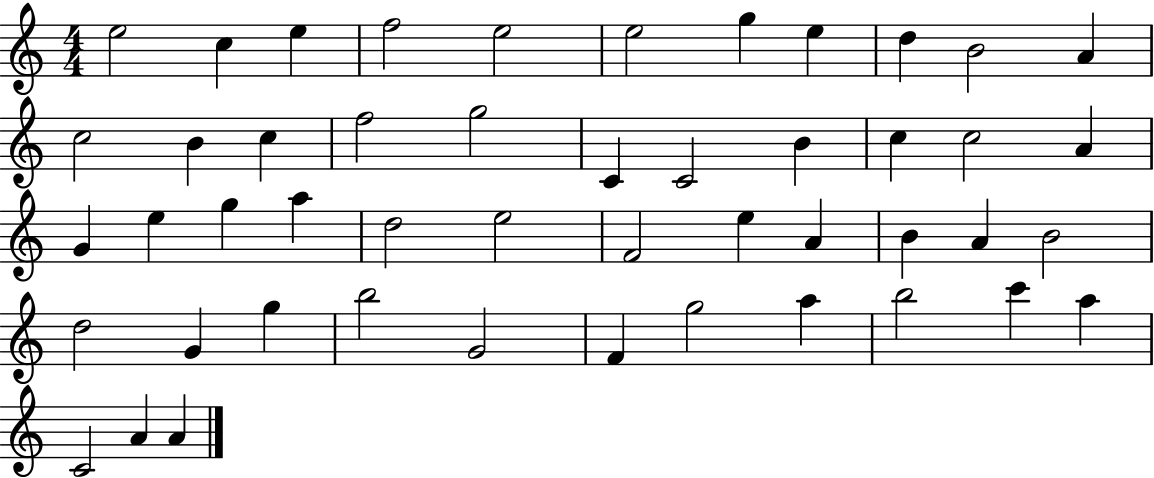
{
  \clef treble
  \numericTimeSignature
  \time 4/4
  \key c \major
  e''2 c''4 e''4 | f''2 e''2 | e''2 g''4 e''4 | d''4 b'2 a'4 | \break c''2 b'4 c''4 | f''2 g''2 | c'4 c'2 b'4 | c''4 c''2 a'4 | \break g'4 e''4 g''4 a''4 | d''2 e''2 | f'2 e''4 a'4 | b'4 a'4 b'2 | \break d''2 g'4 g''4 | b''2 g'2 | f'4 g''2 a''4 | b''2 c'''4 a''4 | \break c'2 a'4 a'4 | \bar "|."
}